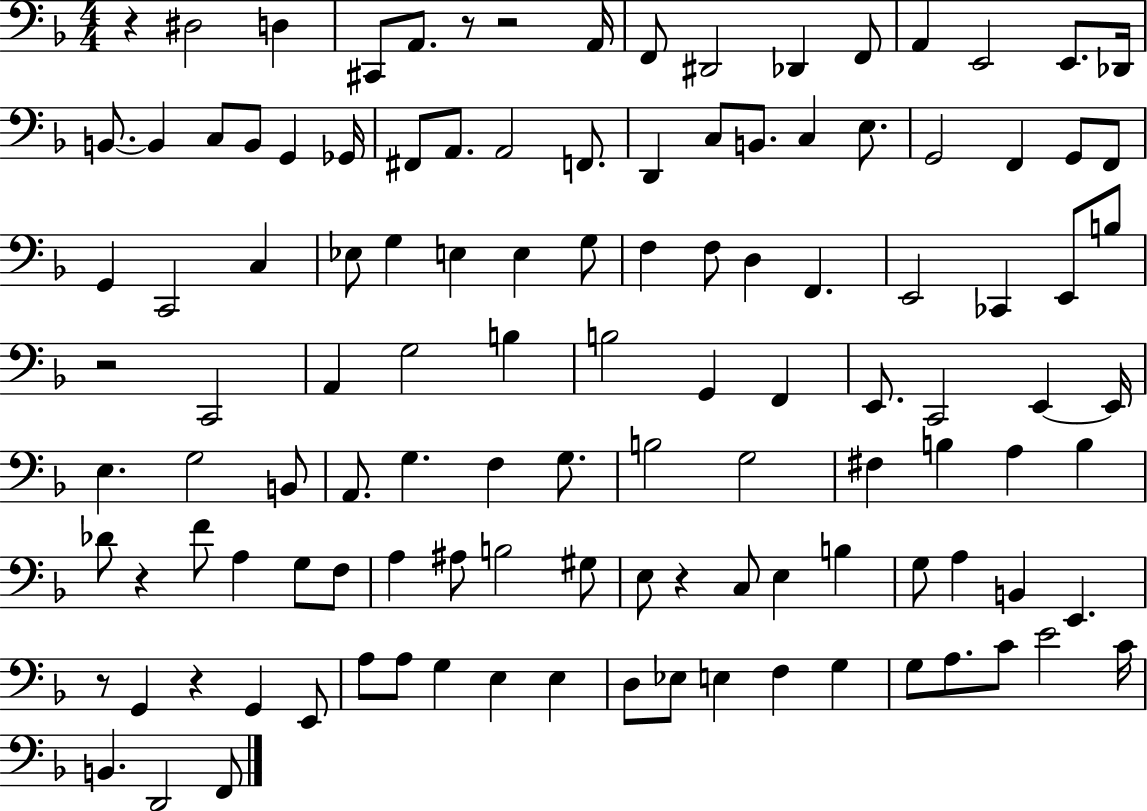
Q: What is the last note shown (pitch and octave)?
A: F2